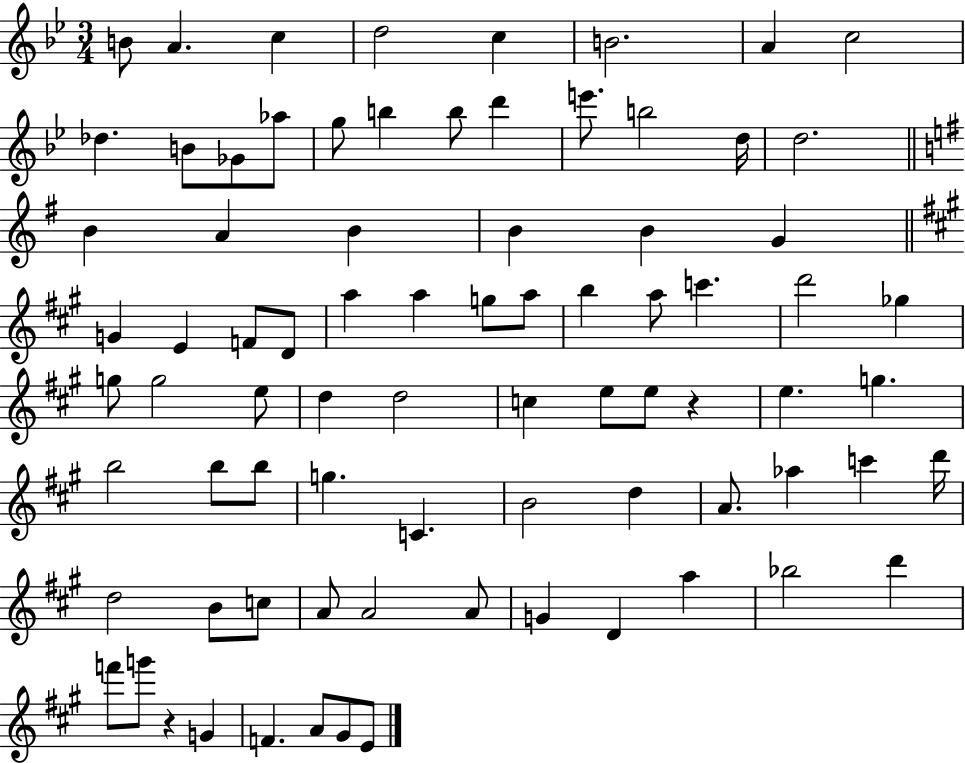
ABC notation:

X:1
T:
M:3/4
L:1/8
K:Bb
=B A3 c2 | d4 c2 | =B6 | A2 c4 |
_d3 =B _G _a | g =b2 =b d'2 | =e'3/2 =b4 d/2 | d6 ||
K:Em
B2 A2 B2 | B2 B2 G2 ||
K:A
=G2 E2 =F D | a2 a2 =g a | b2 a =c'3 | d'4 _g2 |
=g =g4 e | d2 d4 | =c2 e e z2 | e3 =g3 |
b4 b b | =g3 =C3 | B4 d2 | A3/2 _a2 =c'2 d'/2 |
d4 B =c | A A4 A | =G2 D2 a2 | _b4 d'2 |
=f' =g' z2 =G2 | =F3 A G E |]